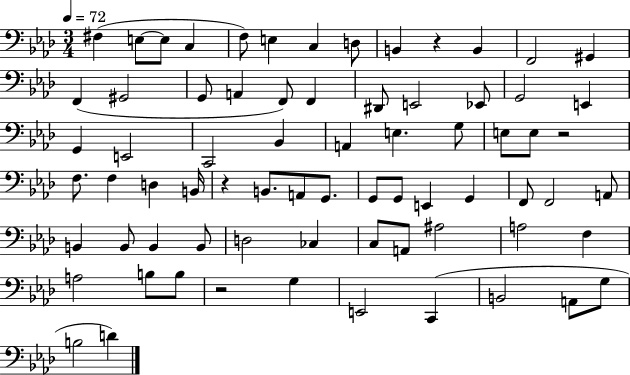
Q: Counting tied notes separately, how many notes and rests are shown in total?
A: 72